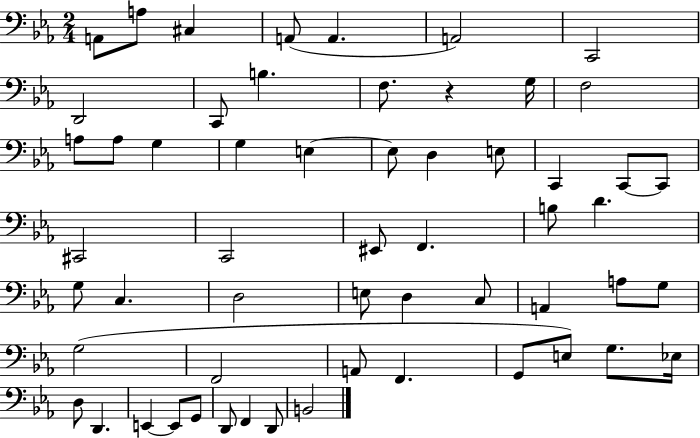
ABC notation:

X:1
T:
M:2/4
L:1/8
K:Eb clef=bass
=A,, =A, ^C,2 | (=A,, =A,,3 | =A,,4) | C,,4 |
D,,4 | C,, =B,3 | F,3/2 z2 G,/2 | F,4 |
=A, =A, G,2 | G,2 =E,2- | =E, D,2 =E, | C,,2 C,,- C,, |
^C,,4 | C,,4 | ^E,, F,,3 | =B, D3 |
G, C,3 | D,4 | =E, D,2 C, | =A,,2 =A, G, |
(G,4 | F,,4 | =A,, F,,3 | G,, =E,) G,3/2 _E,/2 |
D, D,,3 | =E,,2- =E,, G,, | D,, F,,2 D,, | =B,,4 |]